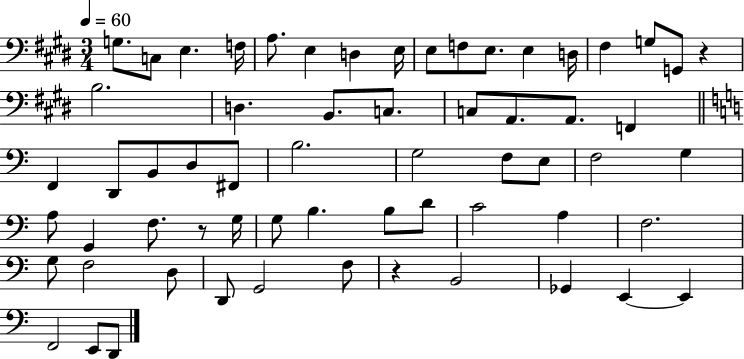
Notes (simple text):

G3/e. C3/e E3/q. F3/s A3/e. E3/q D3/q E3/s E3/e F3/e E3/e. E3/q D3/s F#3/q G3/e G2/e R/q B3/h. D3/q. B2/e. C3/e. C3/e A2/e. A2/e. F2/q F2/q D2/e B2/e D3/e F#2/e B3/h. G3/h F3/e E3/e F3/h G3/q A3/e G2/q F3/e. R/e G3/s G3/e B3/q. B3/e D4/e C4/h A3/q F3/h. G3/e F3/h D3/e D2/e G2/h F3/e R/q B2/h Gb2/q E2/q E2/q F2/h E2/e D2/e